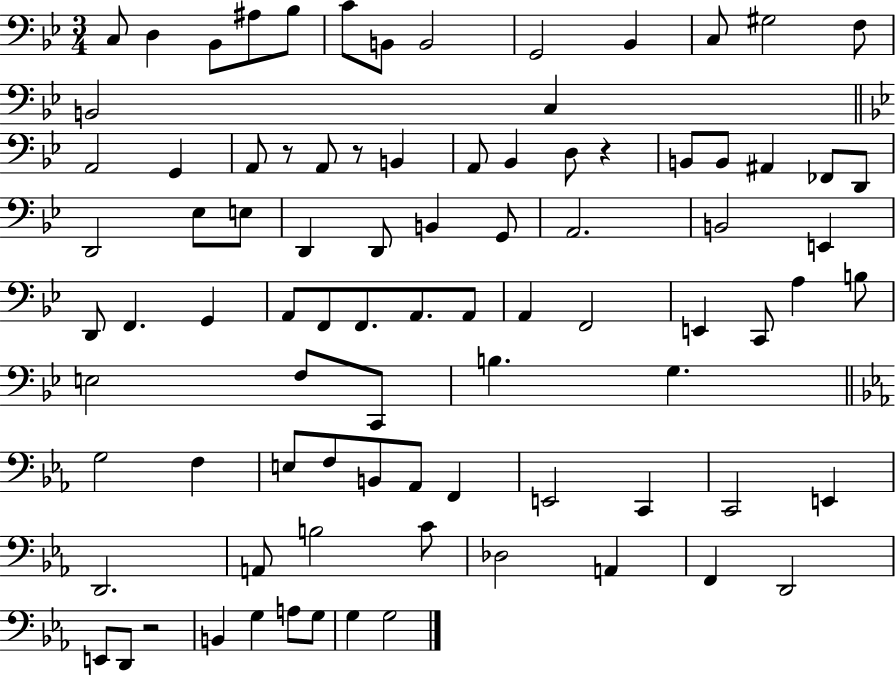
X:1
T:
M:3/4
L:1/8
K:Bb clef=bass
C, D,2 B,, ^A, B, | C =B,, =B,,4 | G,,4 B,,2 | C, ^G,4 F, |
=B,,4 C,2 ||
K:Bb clef=bass
A,,4 G,,2 | A,, z A,, z =B,,2 | A,, B,,2 D, z2 | =B,, =B,, ^A,,2 _F,, D,, |
D,,4 E, =E, | D,,2 D,, =B,,2 G,, | A,,6 | =B,,4 =E,,2 |
D,, F,,3 G,,2 | A,, F,, F,,3/2 A,,3/2 A,, | A,,2 F,,4 | =E,,2 C,, A,2 =B, |
=E,4 F, C,, | =B,3 G,3 ||
K:Eb clef=bass
G,4 F,2 | =E, F, =B,, A,, F,,2 | =E,,4 C,,2 | C,,4 =E,,2 |
D,,6 | =A,, =B,4 C | _D,4 =A,,2 | F,,2 D,,4 |
=E,, D,, z4 | =B,,2 G,2 =A, G, | G,2 G,4 |]